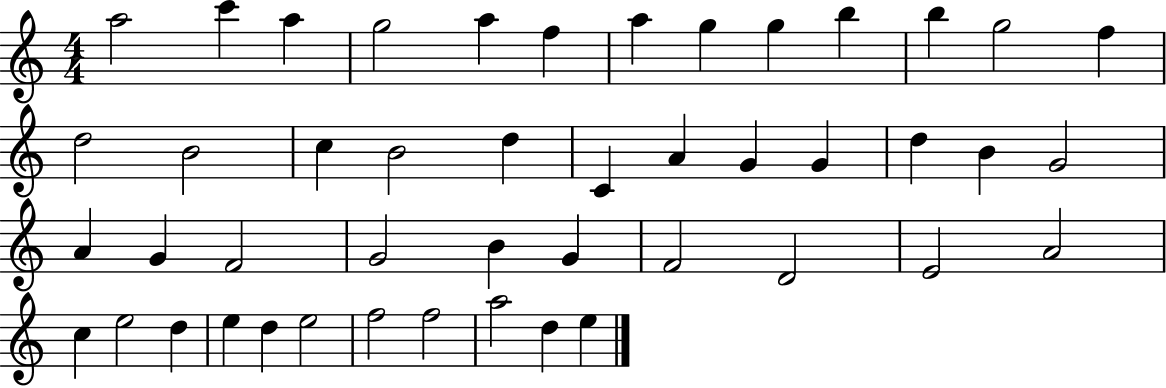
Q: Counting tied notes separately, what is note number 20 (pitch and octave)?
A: A4